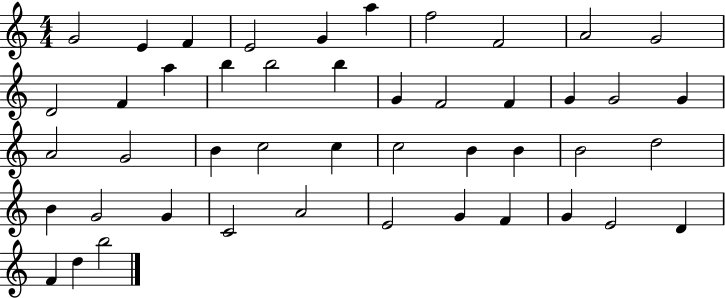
G4/h E4/q F4/q E4/h G4/q A5/q F5/h F4/h A4/h G4/h D4/h F4/q A5/q B5/q B5/h B5/q G4/q F4/h F4/q G4/q G4/h G4/q A4/h G4/h B4/q C5/h C5/q C5/h B4/q B4/q B4/h D5/h B4/q G4/h G4/q C4/h A4/h E4/h G4/q F4/q G4/q E4/h D4/q F4/q D5/q B5/h